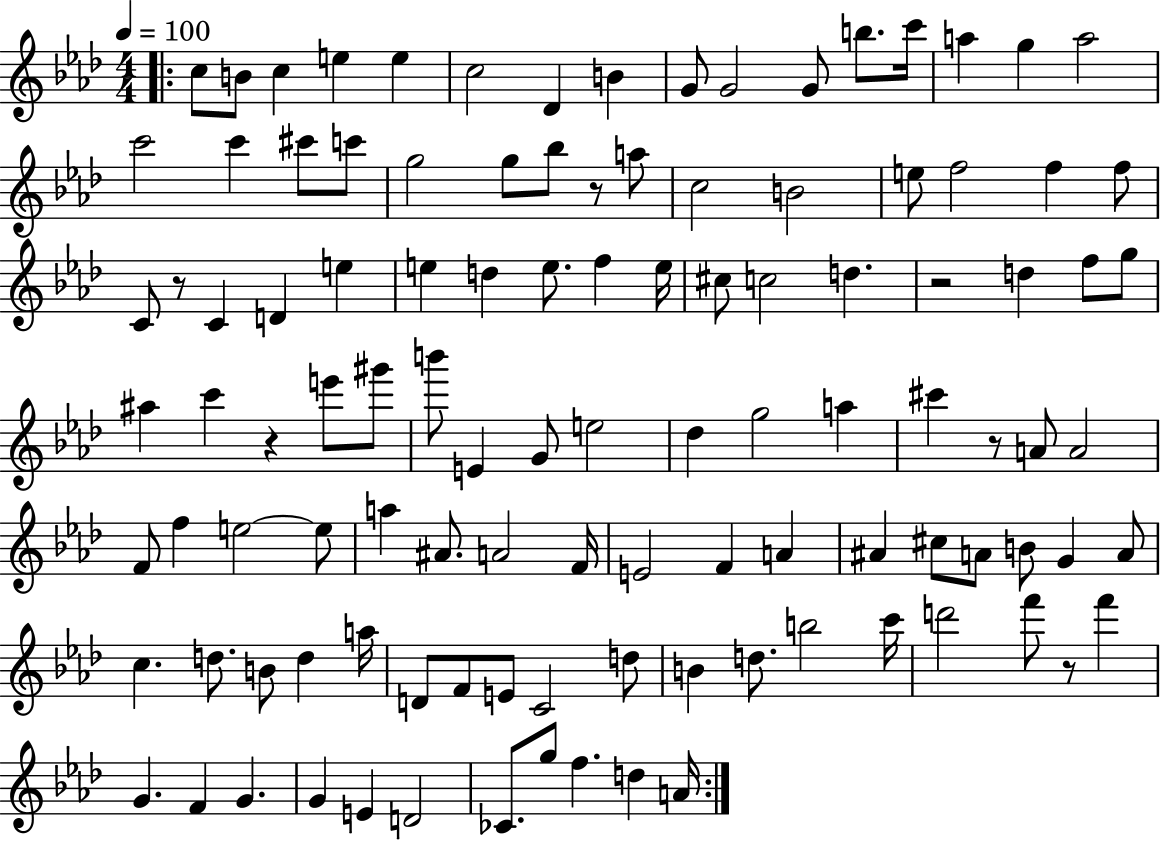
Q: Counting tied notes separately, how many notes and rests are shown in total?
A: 110